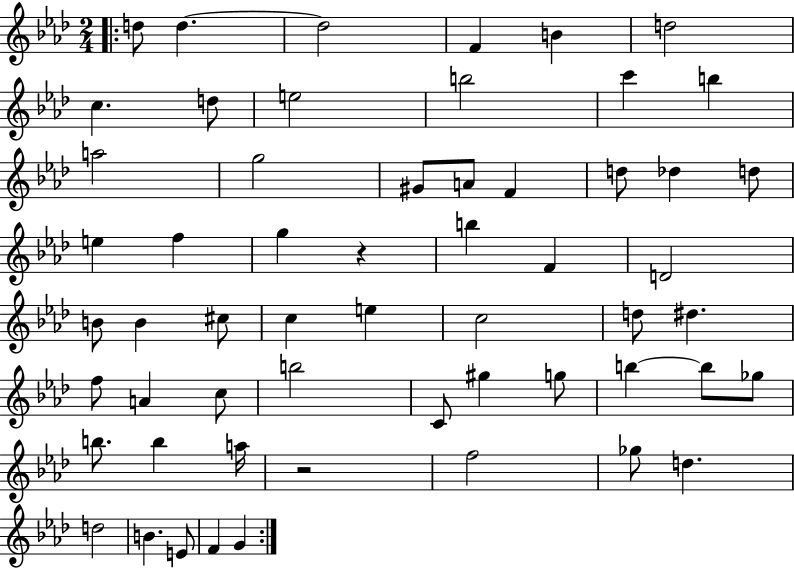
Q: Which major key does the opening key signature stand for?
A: Ab major